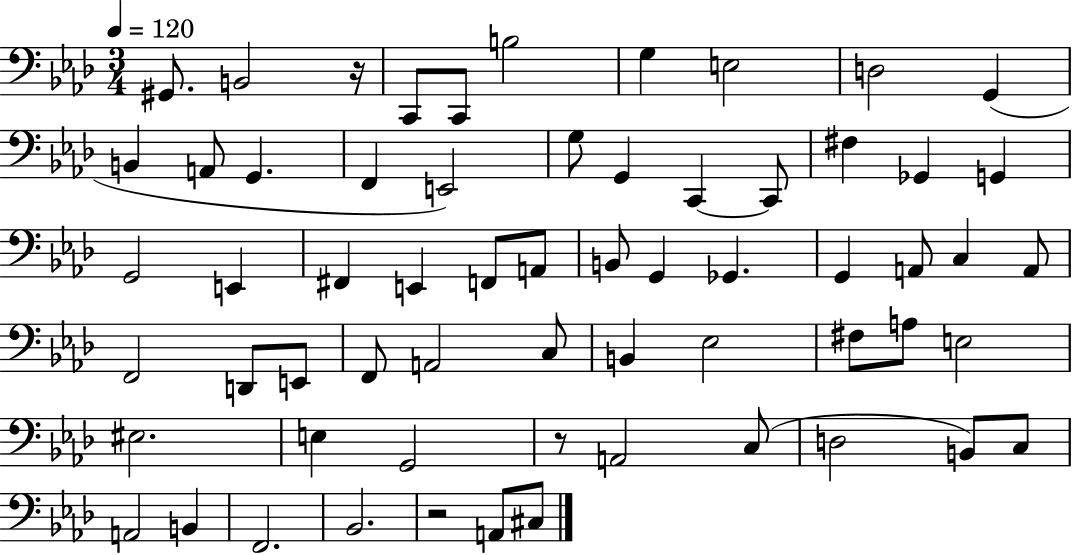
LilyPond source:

{
  \clef bass
  \numericTimeSignature
  \time 3/4
  \key aes \major
  \tempo 4 = 120
  gis,8. b,2 r16 | c,8 c,8 b2 | g4 e2 | d2 g,4( | \break b,4 a,8 g,4. | f,4 e,2) | g8 g,4 c,4~ c,8 | fis4 ges,4 g,4 | \break g,2 e,4 | fis,4 e,4 f,8 a,8 | b,8 g,4 ges,4. | g,4 a,8 c4 a,8 | \break f,2 d,8 e,8 | f,8 a,2 c8 | b,4 ees2 | fis8 a8 e2 | \break eis2. | e4 g,2 | r8 a,2 c8( | d2 b,8) c8 | \break a,2 b,4 | f,2. | bes,2. | r2 a,8 cis8 | \break \bar "|."
}